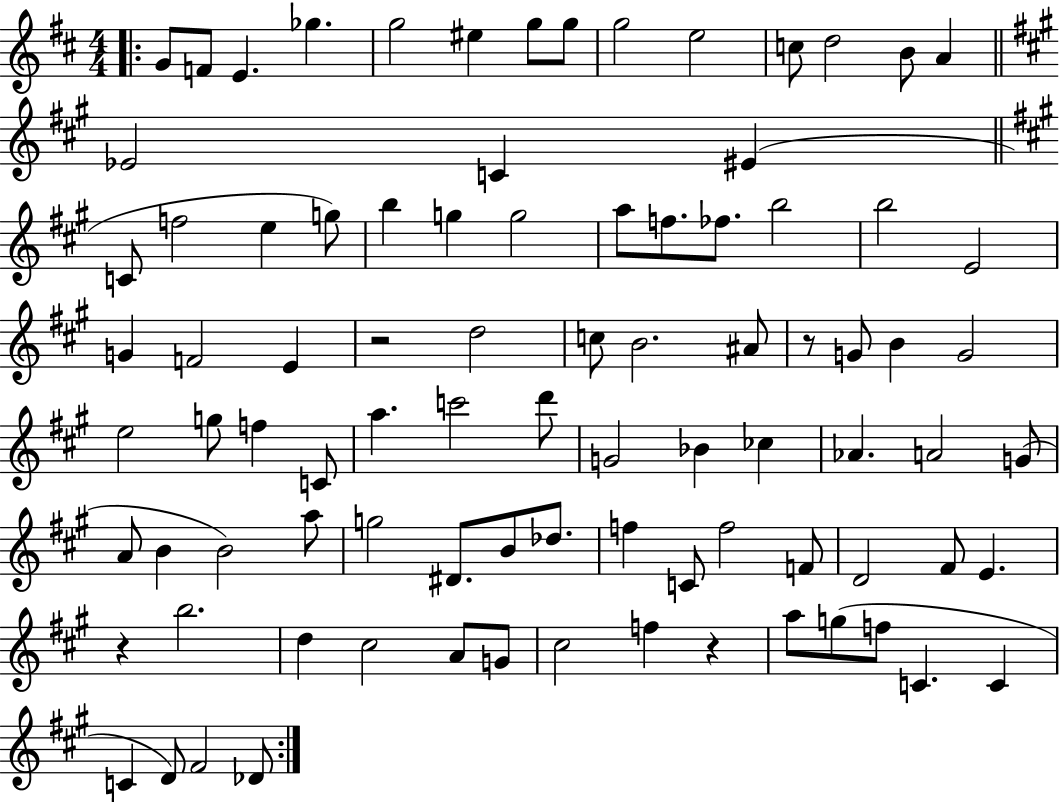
G4/e F4/e E4/q. Gb5/q. G5/h E#5/q G5/e G5/e G5/h E5/h C5/e D5/h B4/e A4/q Eb4/h C4/q E#4/q C4/e F5/h E5/q G5/e B5/q G5/q G5/h A5/e F5/e. Fb5/e. B5/h B5/h E4/h G4/q F4/h E4/q R/h D5/h C5/e B4/h. A#4/e R/e G4/e B4/q G4/h E5/h G5/e F5/q C4/e A5/q. C6/h D6/e G4/h Bb4/q Cb5/q Ab4/q. A4/h G4/e A4/e B4/q B4/h A5/e G5/h D#4/e. B4/e Db5/e. F5/q C4/e F5/h F4/e D4/h F#4/e E4/q. R/q B5/h. D5/q C#5/h A4/e G4/e C#5/h F5/q R/q A5/e G5/e F5/e C4/q. C4/q C4/q D4/e F#4/h Db4/e